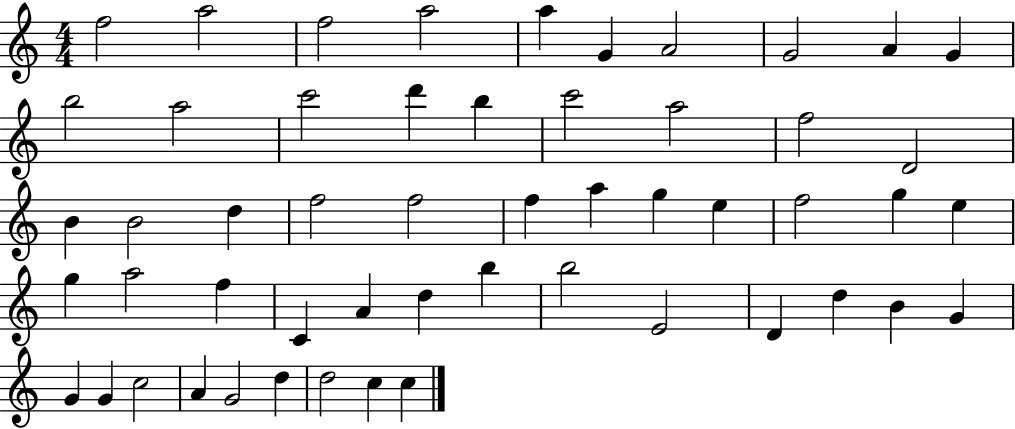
{
  \clef treble
  \numericTimeSignature
  \time 4/4
  \key c \major
  f''2 a''2 | f''2 a''2 | a''4 g'4 a'2 | g'2 a'4 g'4 | \break b''2 a''2 | c'''2 d'''4 b''4 | c'''2 a''2 | f''2 d'2 | \break b'4 b'2 d''4 | f''2 f''2 | f''4 a''4 g''4 e''4 | f''2 g''4 e''4 | \break g''4 a''2 f''4 | c'4 a'4 d''4 b''4 | b''2 e'2 | d'4 d''4 b'4 g'4 | \break g'4 g'4 c''2 | a'4 g'2 d''4 | d''2 c''4 c''4 | \bar "|."
}